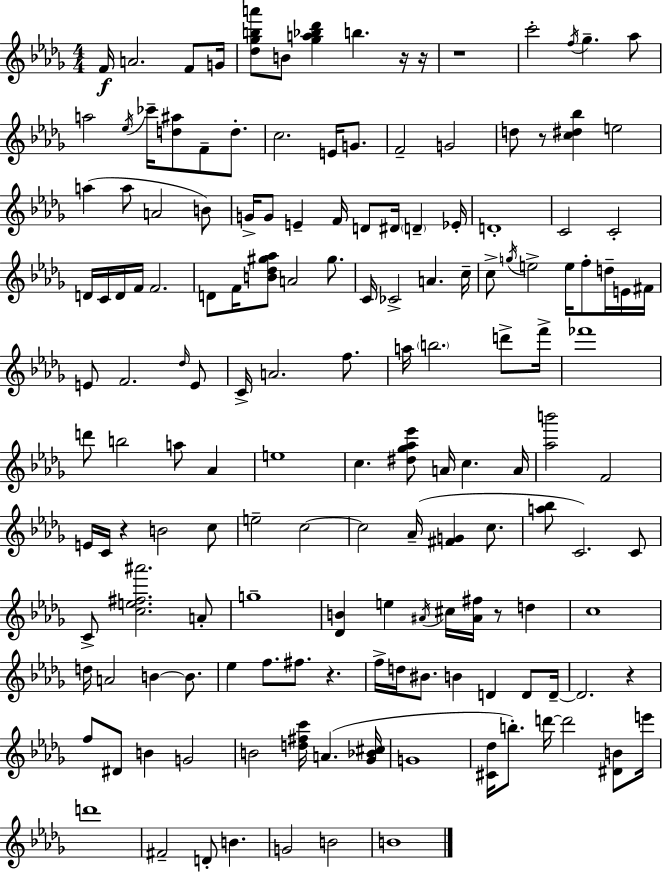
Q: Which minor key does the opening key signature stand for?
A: Bb minor